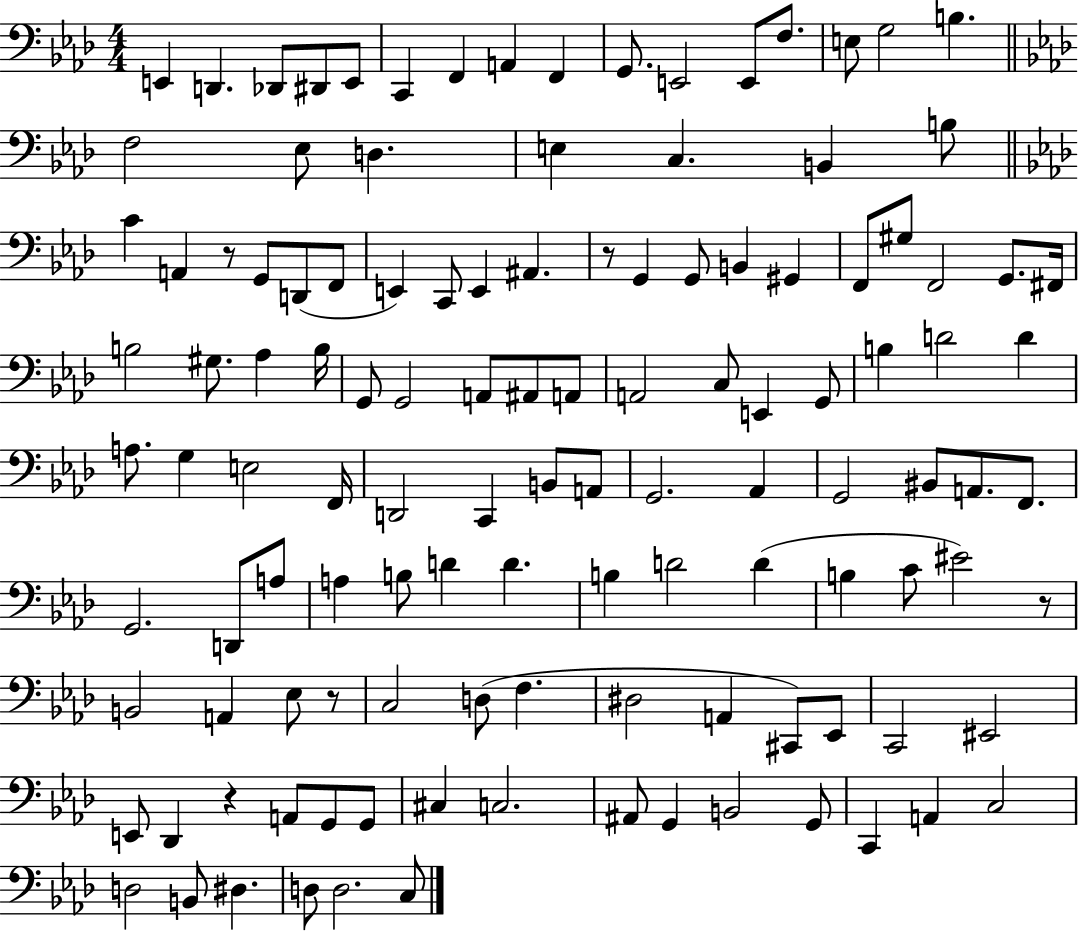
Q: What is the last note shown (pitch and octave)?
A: C3